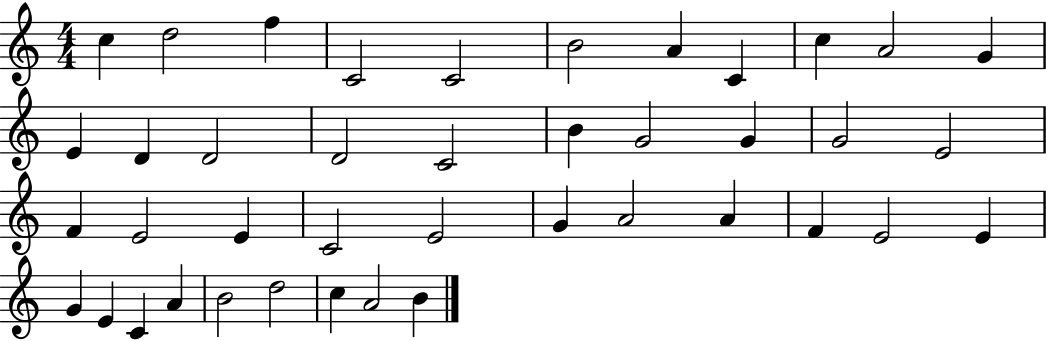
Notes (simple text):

C5/q D5/h F5/q C4/h C4/h B4/h A4/q C4/q C5/q A4/h G4/q E4/q D4/q D4/h D4/h C4/h B4/q G4/h G4/q G4/h E4/h F4/q E4/h E4/q C4/h E4/h G4/q A4/h A4/q F4/q E4/h E4/q G4/q E4/q C4/q A4/q B4/h D5/h C5/q A4/h B4/q